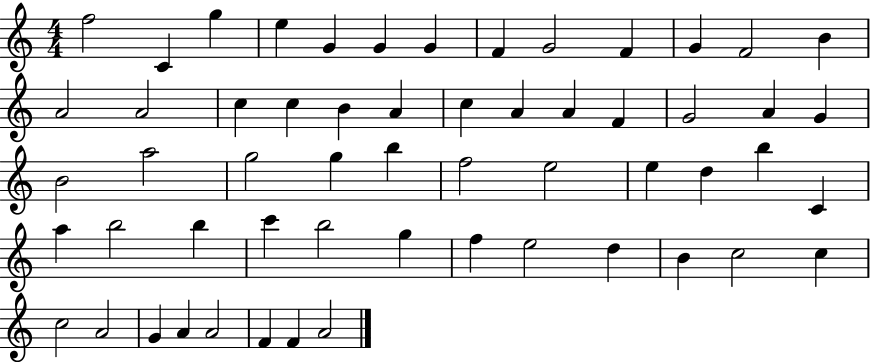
F5/h C4/q G5/q E5/q G4/q G4/q G4/q F4/q G4/h F4/q G4/q F4/h B4/q A4/h A4/h C5/q C5/q B4/q A4/q C5/q A4/q A4/q F4/q G4/h A4/q G4/q B4/h A5/h G5/h G5/q B5/q F5/h E5/h E5/q D5/q B5/q C4/q A5/q B5/h B5/q C6/q B5/h G5/q F5/q E5/h D5/q B4/q C5/h C5/q C5/h A4/h G4/q A4/q A4/h F4/q F4/q A4/h